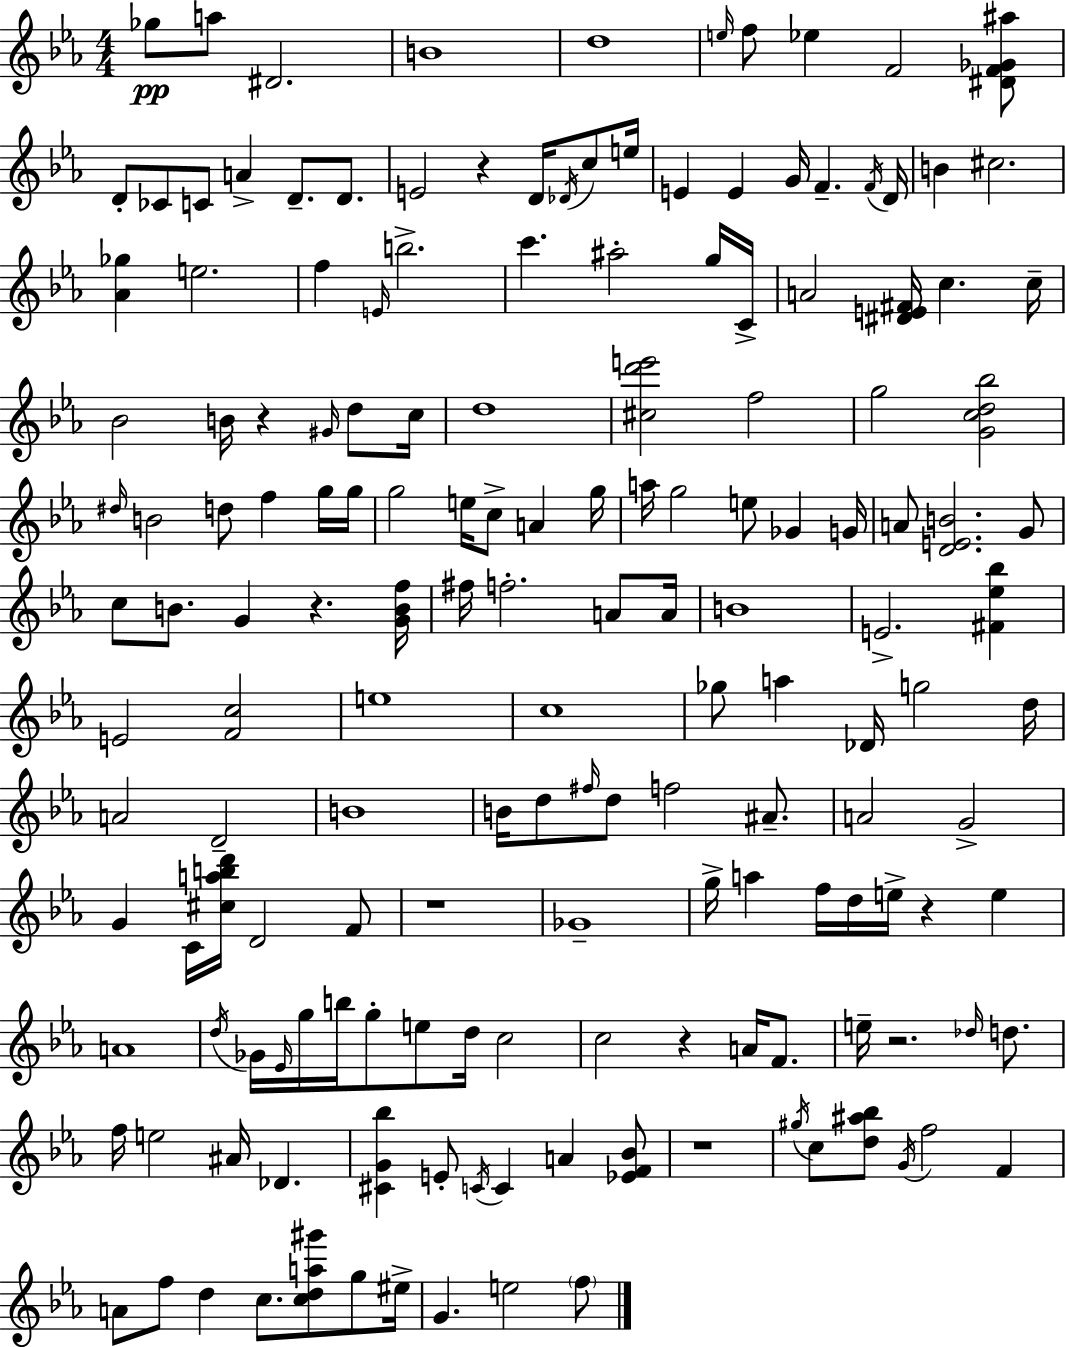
X:1
T:
M:4/4
L:1/8
K:Eb
!pp!_g =a ^D6 | =B8 | d8 | {=e/2} f _e2 F4 [^DF_G^a] |
.D _C =C !accent!=A2 !tenuto!D3/2 D3/2 | =E4 z2 D/2 {/_D/2} c =e/2 | =E2 =E2 G/2 !tenuto!F3 {/F/2} D/2 | =B2 ^c6 |
[A_g]2 =e6 | f2 {=E/2} !accent!=b6 | c'3 .^a4 g/2 !accent!C/2 | =A4 [^D=E^F]/2 c3 !tenuto!c/2 |
B4 =B/2 z2 {^G/2} d c/2 | d8 | [^cd'=e']4 f4 | g4 [Gcdb]4 |
{^d/2} =B4 =d f2 g/2 g/2 | g4 =e/2 !accent!c =A2 g/2 | =a/2 g4 =e _G2 =G/2 | =A [D=E=B]6 G |
c =B3/2 G2 z3 [G=Bf]/2 | ^f/2 .=f6 =A =A/2 | =B8 | !accent!=E6 [^F_eb]2 |
=E4 [Fc]4 | =e8 | c8 | _g =a2 _D/2 =g4 =d/2 |
=A4 !tenuto!D4 | =B8 | =B/2 d {^f/2} d =f4 !tenuto!^A3/2 | =A4 !accent!G4 |
G2 C/2 [^c=a=bd']/2 D4 F | z8 | !tenuto!_G8 | !accent!g/2 =a2 f/2 d/2 !accent!=e/2 z2 =e2 |
=A8 | {/d/2} _G/2 {E/2} =g/2 =b/2 .=g =e d/2 c4 | c4 z2 =A/2 F3/2 | !tenuto!=e/2 z6 {_d/2} =d3/2 |
f/2 =e4 ^A/2 _D3 | [^CGb]2 .=E {/=C/2} =C2 =A2 [_EFB] | z8 | {/^g/2} c [d^ab] {/=G/2} f4 F2 |
=A f d2 c3/2 [cd=a^g'] =g !accent!^e/2 | G3 =e4 f |]